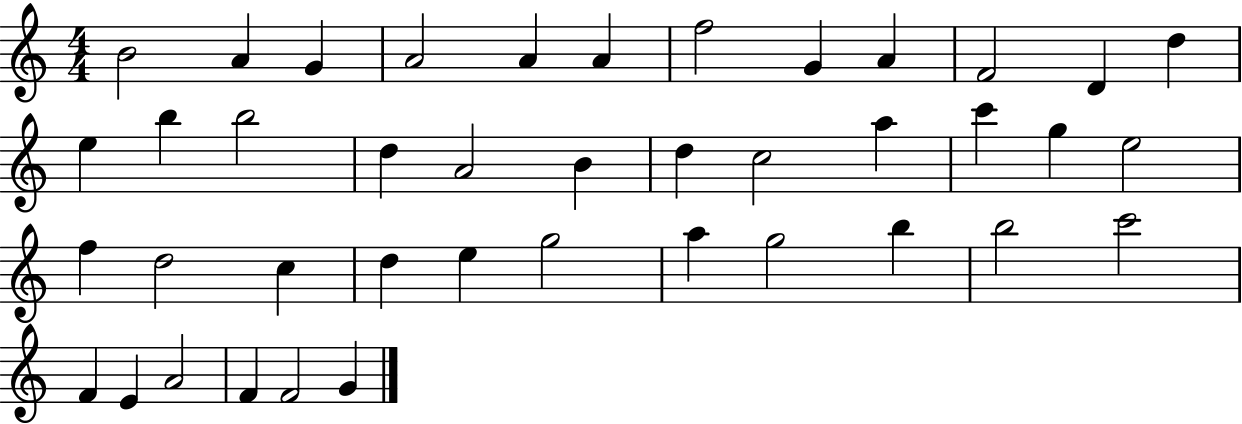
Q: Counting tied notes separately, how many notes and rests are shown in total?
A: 41